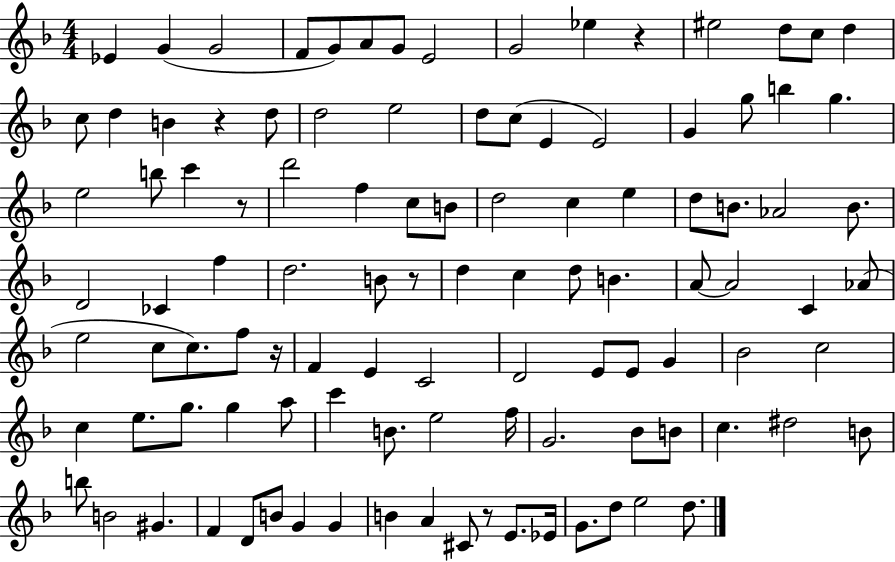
Eb4/q G4/q G4/h F4/e G4/e A4/e G4/e E4/h G4/h Eb5/q R/q E#5/h D5/e C5/e D5/q C5/e D5/q B4/q R/q D5/e D5/h E5/h D5/e C5/e E4/q E4/h G4/q G5/e B5/q G5/q. E5/h B5/e C6/q R/e D6/h F5/q C5/e B4/e D5/h C5/q E5/q D5/e B4/e. Ab4/h B4/e. D4/h Cb4/q F5/q D5/h. B4/e R/e D5/q C5/q D5/e B4/q. A4/e A4/h C4/q Ab4/e E5/h C5/e C5/e. F5/e R/s F4/q E4/q C4/h D4/h E4/e E4/e G4/q Bb4/h C5/h C5/q E5/e. G5/e. G5/q A5/e C6/q B4/e. E5/h F5/s G4/h. Bb4/e B4/e C5/q. D#5/h B4/e B5/e B4/h G#4/q. F4/q D4/e B4/e G4/q G4/q B4/q A4/q C#4/e R/e E4/e. Eb4/s G4/e. D5/e E5/h D5/e.